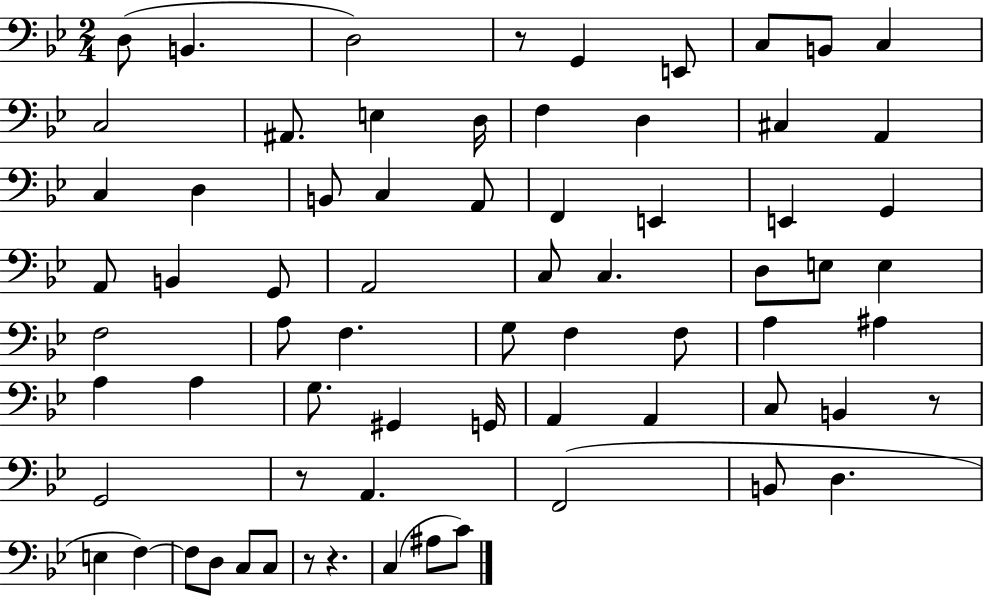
X:1
T:
M:2/4
L:1/8
K:Bb clef=bass
(D, =B,,3 | D,4) | z G,,2 =E,, | C, =B,, C,2 |
C,4 | ^A,,3/2 =E,2 D,/2 | F,2 D,2 | ^C,2 A,,2 |
C,2 D,2 | =B,, C,2 A,, | F,,2 =E,,2 | =E,,2 G,,2 |
A,, =B,,2 G,, | A,,4 | C, C,3 | D, =E, =E,2 |
F,4 | A, F,3 | G, F,2 F, | A,2 ^A,2 |
A,2 A,2 | G,3/2 ^G,,2 =G,,/2 | A,,2 A,,2 | C, =B,,2 z |
G,,4 | z A,,3 | (F,,4 | =B,, D,3 |
=E,2 F,2-) | F, D, C, C, | z z3 | (C,2 ^A, C) |]